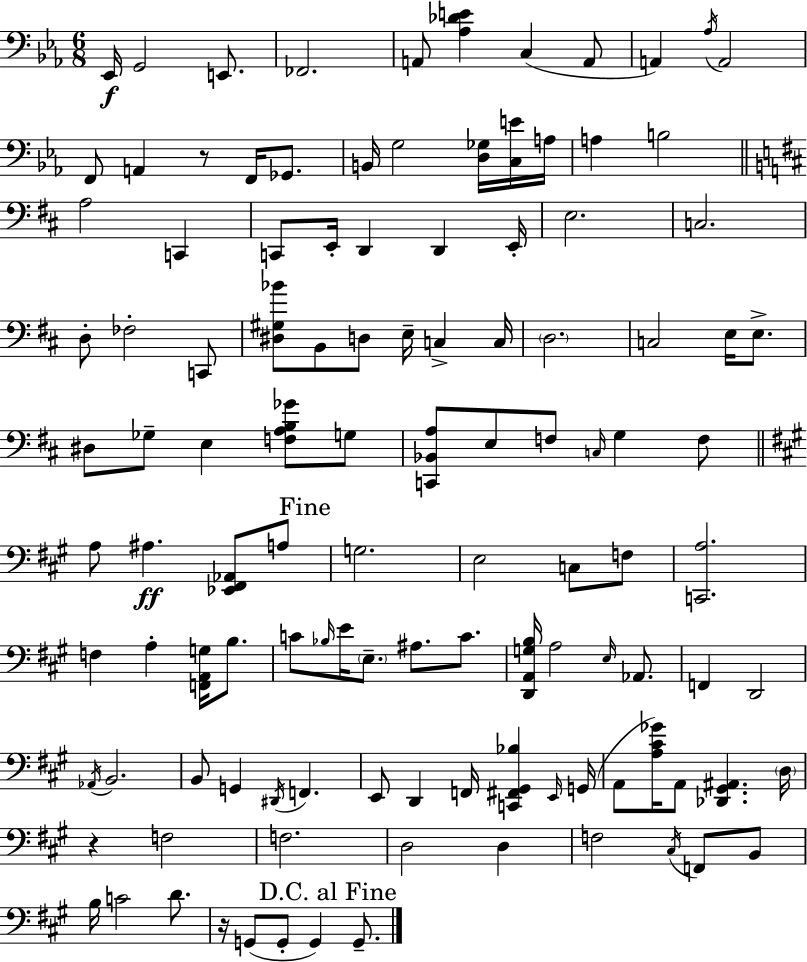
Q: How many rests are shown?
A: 3